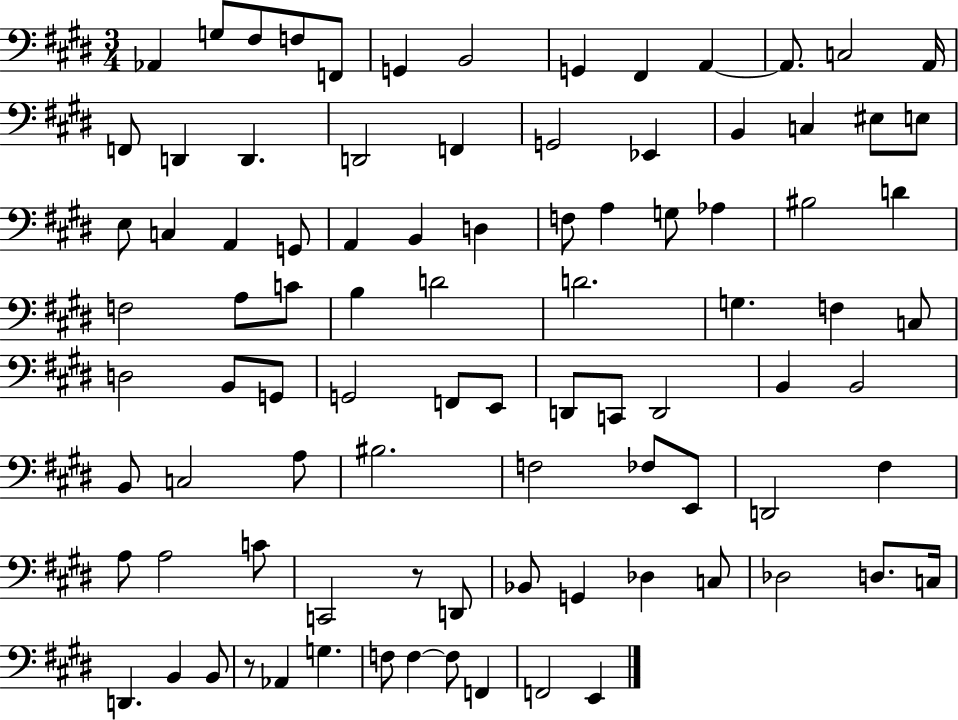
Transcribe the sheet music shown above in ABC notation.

X:1
T:
M:3/4
L:1/8
K:E clef=bass
_A,,2 =G, F, =F, =F,, | =G,,2 B,,4 | =G,,2 F,,2 A,,2- | A,,3/2 =C,4 A,,/2 |
=F,, =D,,2 =D,,3 | =D,,4 =F,,2 | =G,,4 _E,,2 | B,,2 =C,2 ^E, =E, |
E, =C,2 A,,2 =G,, | A,,2 B,,2 =D,2 | =F, A,2 =G, _A,2 | ^B,4 =D2 |
=F,4 A, =C | B,2 =D4 | =D6 | =G,3 =F,2 =C, |
=D,4 B,, =G,, | =G,,4 =F,, E,, | =D,, =C,, =D,,4 | B,,2 B,,4 |
B,, =C,4 A, | ^B,6 | =F,4 _F, E,, | =D,,4 F,2 |
A, A,4 =C | =C,,4 z =D,, | _B,, =G,,2 _D,2 =C, | _D,4 =D,3/2 =C,/2 |
=D,,3 B,,2 B,, | z _A,,2 =G,3 | =F, =F,2- =F, =F,,2 | =F,,4 E,,2 |]